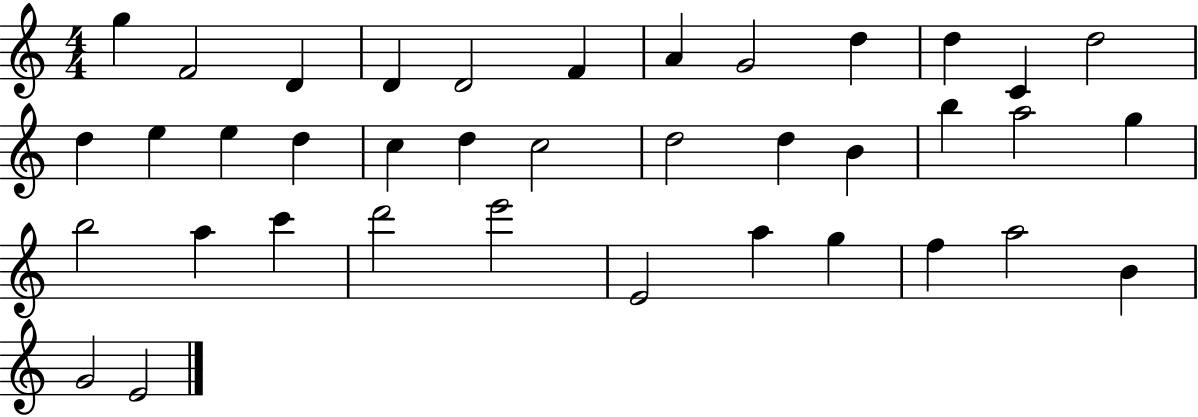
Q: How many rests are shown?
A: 0